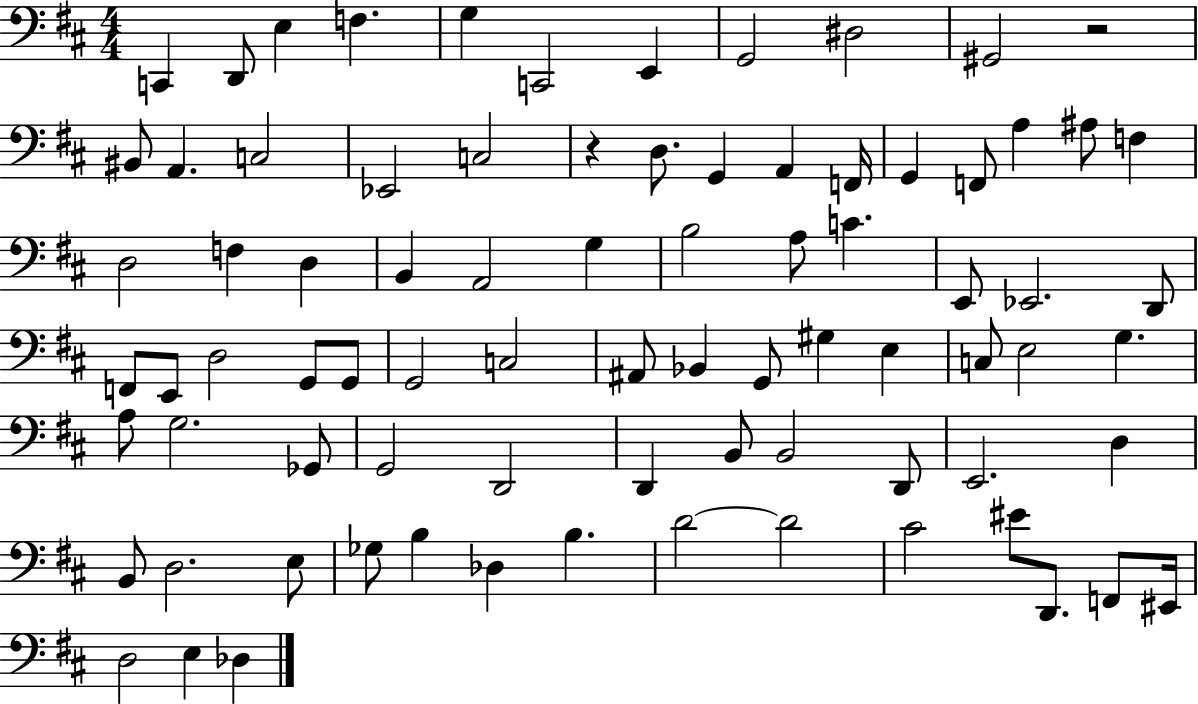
C2/q D2/e E3/q F3/q. G3/q C2/h E2/q G2/h D#3/h G#2/h R/h B#2/e A2/q. C3/h Eb2/h C3/h R/q D3/e. G2/q A2/q F2/s G2/q F2/e A3/q A#3/e F3/q D3/h F3/q D3/q B2/q A2/h G3/q B3/h A3/e C4/q. E2/e Eb2/h. D2/e F2/e E2/e D3/h G2/e G2/e G2/h C3/h A#2/e Bb2/q G2/e G#3/q E3/q C3/e E3/h G3/q. A3/e G3/h. Gb2/e G2/h D2/h D2/q B2/e B2/h D2/e E2/h. D3/q B2/e D3/h. E3/e Gb3/e B3/q Db3/q B3/q. D4/h D4/h C#4/h E#4/e D2/e. F2/e E#2/s D3/h E3/q Db3/q